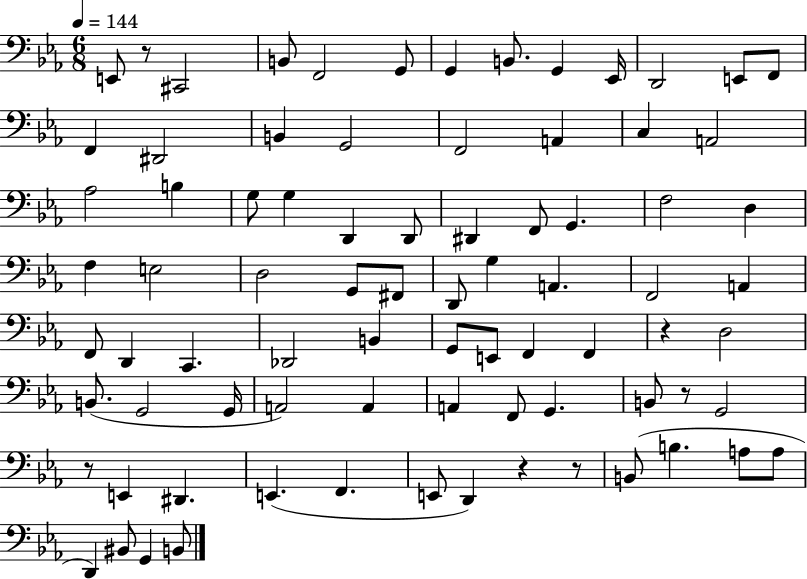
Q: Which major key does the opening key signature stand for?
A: Eb major